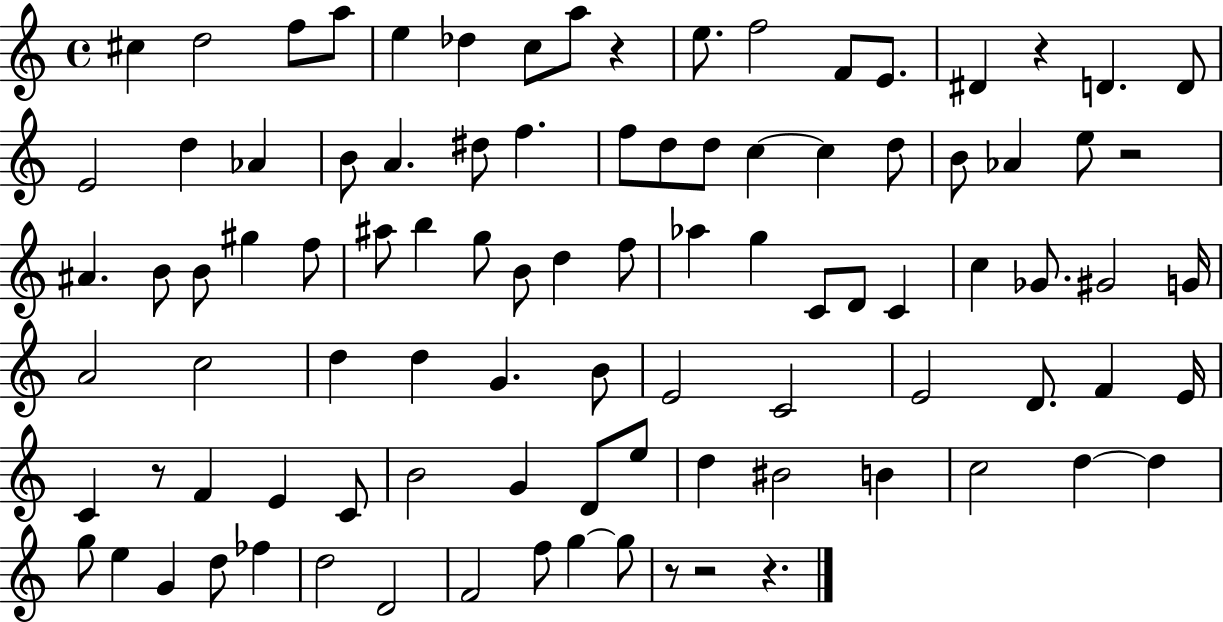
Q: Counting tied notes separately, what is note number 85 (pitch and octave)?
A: F4